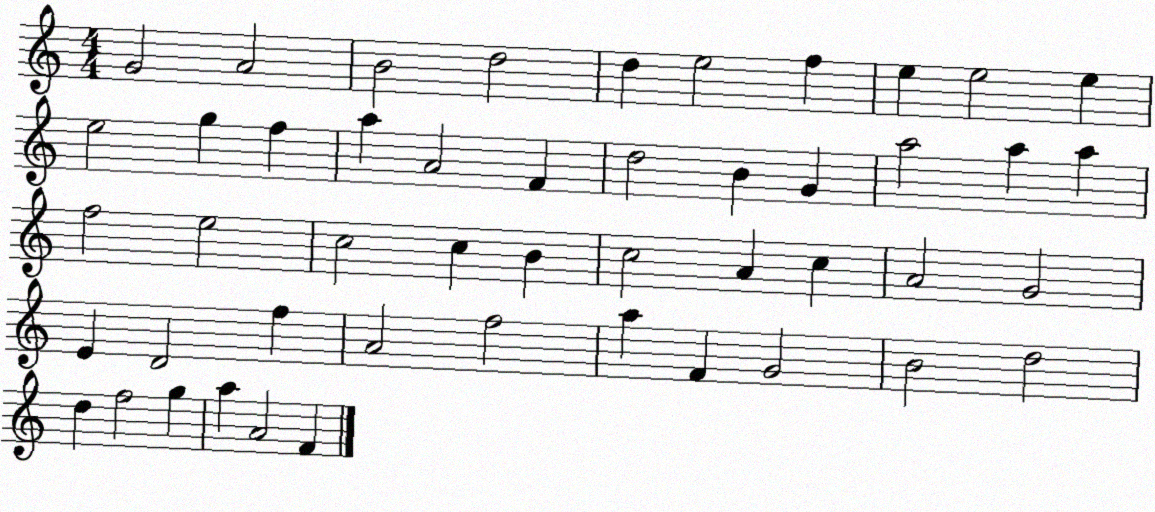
X:1
T:
M:4/4
L:1/8
K:C
G4 A4 | B4 d4 | d2 e4 f2 | e2 e4 e2 |
e4 g2 f2 | a2 A4 F2 | d4 B2 G2 | a4 a2 a2 |
f4 e4 | c4 c2 B2 | c4 A2 c2 | A4 G4 |
E2 D4 f2 | A4 f4 | a2 F2 G4 | B4 d4 |
d2 f4 g2 | a2 A4 F2 |]